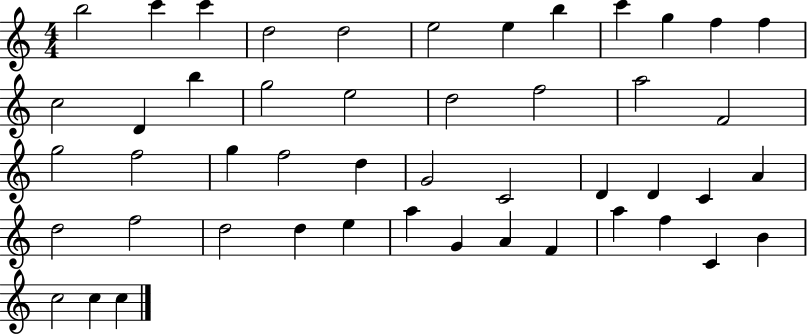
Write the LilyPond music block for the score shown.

{
  \clef treble
  \numericTimeSignature
  \time 4/4
  \key c \major
  b''2 c'''4 c'''4 | d''2 d''2 | e''2 e''4 b''4 | c'''4 g''4 f''4 f''4 | \break c''2 d'4 b''4 | g''2 e''2 | d''2 f''2 | a''2 f'2 | \break g''2 f''2 | g''4 f''2 d''4 | g'2 c'2 | d'4 d'4 c'4 a'4 | \break d''2 f''2 | d''2 d''4 e''4 | a''4 g'4 a'4 f'4 | a''4 f''4 c'4 b'4 | \break c''2 c''4 c''4 | \bar "|."
}